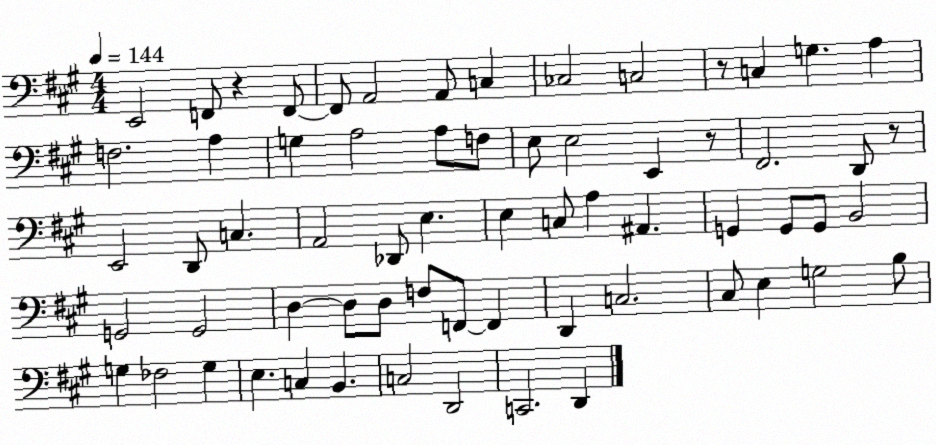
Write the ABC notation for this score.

X:1
T:
M:4/4
L:1/8
Q:1/4=144
K:A clef=bass
E,,4 =F,, z2 =F,,- | =F,, A,,4 A,, =C,2 | _C,4 =C,4 | z =C,2 =G,3 A,2 |
=F,6 A,2 | =G,2 A,4 A, =F, | E, E,4 E,,2 z | F,,6 D,, z |
E,,4 D,, =C,3 | A,,4 _D,, E,3 | E,2 =C, A,2 ^A,,3 | =G,,2 =G,, =G,, B,,4 |
=G,,4 =G,,4 | D,2- D, D, =F, =F,,- =F,,2 | D,,2 =C,6 | C, E,2 =G,4 B, |
=G,2 _F,4 =G,2 | E,3 =C,2 B,,3 | =C,4 D,,4 | =C,,6 D,,2 |]